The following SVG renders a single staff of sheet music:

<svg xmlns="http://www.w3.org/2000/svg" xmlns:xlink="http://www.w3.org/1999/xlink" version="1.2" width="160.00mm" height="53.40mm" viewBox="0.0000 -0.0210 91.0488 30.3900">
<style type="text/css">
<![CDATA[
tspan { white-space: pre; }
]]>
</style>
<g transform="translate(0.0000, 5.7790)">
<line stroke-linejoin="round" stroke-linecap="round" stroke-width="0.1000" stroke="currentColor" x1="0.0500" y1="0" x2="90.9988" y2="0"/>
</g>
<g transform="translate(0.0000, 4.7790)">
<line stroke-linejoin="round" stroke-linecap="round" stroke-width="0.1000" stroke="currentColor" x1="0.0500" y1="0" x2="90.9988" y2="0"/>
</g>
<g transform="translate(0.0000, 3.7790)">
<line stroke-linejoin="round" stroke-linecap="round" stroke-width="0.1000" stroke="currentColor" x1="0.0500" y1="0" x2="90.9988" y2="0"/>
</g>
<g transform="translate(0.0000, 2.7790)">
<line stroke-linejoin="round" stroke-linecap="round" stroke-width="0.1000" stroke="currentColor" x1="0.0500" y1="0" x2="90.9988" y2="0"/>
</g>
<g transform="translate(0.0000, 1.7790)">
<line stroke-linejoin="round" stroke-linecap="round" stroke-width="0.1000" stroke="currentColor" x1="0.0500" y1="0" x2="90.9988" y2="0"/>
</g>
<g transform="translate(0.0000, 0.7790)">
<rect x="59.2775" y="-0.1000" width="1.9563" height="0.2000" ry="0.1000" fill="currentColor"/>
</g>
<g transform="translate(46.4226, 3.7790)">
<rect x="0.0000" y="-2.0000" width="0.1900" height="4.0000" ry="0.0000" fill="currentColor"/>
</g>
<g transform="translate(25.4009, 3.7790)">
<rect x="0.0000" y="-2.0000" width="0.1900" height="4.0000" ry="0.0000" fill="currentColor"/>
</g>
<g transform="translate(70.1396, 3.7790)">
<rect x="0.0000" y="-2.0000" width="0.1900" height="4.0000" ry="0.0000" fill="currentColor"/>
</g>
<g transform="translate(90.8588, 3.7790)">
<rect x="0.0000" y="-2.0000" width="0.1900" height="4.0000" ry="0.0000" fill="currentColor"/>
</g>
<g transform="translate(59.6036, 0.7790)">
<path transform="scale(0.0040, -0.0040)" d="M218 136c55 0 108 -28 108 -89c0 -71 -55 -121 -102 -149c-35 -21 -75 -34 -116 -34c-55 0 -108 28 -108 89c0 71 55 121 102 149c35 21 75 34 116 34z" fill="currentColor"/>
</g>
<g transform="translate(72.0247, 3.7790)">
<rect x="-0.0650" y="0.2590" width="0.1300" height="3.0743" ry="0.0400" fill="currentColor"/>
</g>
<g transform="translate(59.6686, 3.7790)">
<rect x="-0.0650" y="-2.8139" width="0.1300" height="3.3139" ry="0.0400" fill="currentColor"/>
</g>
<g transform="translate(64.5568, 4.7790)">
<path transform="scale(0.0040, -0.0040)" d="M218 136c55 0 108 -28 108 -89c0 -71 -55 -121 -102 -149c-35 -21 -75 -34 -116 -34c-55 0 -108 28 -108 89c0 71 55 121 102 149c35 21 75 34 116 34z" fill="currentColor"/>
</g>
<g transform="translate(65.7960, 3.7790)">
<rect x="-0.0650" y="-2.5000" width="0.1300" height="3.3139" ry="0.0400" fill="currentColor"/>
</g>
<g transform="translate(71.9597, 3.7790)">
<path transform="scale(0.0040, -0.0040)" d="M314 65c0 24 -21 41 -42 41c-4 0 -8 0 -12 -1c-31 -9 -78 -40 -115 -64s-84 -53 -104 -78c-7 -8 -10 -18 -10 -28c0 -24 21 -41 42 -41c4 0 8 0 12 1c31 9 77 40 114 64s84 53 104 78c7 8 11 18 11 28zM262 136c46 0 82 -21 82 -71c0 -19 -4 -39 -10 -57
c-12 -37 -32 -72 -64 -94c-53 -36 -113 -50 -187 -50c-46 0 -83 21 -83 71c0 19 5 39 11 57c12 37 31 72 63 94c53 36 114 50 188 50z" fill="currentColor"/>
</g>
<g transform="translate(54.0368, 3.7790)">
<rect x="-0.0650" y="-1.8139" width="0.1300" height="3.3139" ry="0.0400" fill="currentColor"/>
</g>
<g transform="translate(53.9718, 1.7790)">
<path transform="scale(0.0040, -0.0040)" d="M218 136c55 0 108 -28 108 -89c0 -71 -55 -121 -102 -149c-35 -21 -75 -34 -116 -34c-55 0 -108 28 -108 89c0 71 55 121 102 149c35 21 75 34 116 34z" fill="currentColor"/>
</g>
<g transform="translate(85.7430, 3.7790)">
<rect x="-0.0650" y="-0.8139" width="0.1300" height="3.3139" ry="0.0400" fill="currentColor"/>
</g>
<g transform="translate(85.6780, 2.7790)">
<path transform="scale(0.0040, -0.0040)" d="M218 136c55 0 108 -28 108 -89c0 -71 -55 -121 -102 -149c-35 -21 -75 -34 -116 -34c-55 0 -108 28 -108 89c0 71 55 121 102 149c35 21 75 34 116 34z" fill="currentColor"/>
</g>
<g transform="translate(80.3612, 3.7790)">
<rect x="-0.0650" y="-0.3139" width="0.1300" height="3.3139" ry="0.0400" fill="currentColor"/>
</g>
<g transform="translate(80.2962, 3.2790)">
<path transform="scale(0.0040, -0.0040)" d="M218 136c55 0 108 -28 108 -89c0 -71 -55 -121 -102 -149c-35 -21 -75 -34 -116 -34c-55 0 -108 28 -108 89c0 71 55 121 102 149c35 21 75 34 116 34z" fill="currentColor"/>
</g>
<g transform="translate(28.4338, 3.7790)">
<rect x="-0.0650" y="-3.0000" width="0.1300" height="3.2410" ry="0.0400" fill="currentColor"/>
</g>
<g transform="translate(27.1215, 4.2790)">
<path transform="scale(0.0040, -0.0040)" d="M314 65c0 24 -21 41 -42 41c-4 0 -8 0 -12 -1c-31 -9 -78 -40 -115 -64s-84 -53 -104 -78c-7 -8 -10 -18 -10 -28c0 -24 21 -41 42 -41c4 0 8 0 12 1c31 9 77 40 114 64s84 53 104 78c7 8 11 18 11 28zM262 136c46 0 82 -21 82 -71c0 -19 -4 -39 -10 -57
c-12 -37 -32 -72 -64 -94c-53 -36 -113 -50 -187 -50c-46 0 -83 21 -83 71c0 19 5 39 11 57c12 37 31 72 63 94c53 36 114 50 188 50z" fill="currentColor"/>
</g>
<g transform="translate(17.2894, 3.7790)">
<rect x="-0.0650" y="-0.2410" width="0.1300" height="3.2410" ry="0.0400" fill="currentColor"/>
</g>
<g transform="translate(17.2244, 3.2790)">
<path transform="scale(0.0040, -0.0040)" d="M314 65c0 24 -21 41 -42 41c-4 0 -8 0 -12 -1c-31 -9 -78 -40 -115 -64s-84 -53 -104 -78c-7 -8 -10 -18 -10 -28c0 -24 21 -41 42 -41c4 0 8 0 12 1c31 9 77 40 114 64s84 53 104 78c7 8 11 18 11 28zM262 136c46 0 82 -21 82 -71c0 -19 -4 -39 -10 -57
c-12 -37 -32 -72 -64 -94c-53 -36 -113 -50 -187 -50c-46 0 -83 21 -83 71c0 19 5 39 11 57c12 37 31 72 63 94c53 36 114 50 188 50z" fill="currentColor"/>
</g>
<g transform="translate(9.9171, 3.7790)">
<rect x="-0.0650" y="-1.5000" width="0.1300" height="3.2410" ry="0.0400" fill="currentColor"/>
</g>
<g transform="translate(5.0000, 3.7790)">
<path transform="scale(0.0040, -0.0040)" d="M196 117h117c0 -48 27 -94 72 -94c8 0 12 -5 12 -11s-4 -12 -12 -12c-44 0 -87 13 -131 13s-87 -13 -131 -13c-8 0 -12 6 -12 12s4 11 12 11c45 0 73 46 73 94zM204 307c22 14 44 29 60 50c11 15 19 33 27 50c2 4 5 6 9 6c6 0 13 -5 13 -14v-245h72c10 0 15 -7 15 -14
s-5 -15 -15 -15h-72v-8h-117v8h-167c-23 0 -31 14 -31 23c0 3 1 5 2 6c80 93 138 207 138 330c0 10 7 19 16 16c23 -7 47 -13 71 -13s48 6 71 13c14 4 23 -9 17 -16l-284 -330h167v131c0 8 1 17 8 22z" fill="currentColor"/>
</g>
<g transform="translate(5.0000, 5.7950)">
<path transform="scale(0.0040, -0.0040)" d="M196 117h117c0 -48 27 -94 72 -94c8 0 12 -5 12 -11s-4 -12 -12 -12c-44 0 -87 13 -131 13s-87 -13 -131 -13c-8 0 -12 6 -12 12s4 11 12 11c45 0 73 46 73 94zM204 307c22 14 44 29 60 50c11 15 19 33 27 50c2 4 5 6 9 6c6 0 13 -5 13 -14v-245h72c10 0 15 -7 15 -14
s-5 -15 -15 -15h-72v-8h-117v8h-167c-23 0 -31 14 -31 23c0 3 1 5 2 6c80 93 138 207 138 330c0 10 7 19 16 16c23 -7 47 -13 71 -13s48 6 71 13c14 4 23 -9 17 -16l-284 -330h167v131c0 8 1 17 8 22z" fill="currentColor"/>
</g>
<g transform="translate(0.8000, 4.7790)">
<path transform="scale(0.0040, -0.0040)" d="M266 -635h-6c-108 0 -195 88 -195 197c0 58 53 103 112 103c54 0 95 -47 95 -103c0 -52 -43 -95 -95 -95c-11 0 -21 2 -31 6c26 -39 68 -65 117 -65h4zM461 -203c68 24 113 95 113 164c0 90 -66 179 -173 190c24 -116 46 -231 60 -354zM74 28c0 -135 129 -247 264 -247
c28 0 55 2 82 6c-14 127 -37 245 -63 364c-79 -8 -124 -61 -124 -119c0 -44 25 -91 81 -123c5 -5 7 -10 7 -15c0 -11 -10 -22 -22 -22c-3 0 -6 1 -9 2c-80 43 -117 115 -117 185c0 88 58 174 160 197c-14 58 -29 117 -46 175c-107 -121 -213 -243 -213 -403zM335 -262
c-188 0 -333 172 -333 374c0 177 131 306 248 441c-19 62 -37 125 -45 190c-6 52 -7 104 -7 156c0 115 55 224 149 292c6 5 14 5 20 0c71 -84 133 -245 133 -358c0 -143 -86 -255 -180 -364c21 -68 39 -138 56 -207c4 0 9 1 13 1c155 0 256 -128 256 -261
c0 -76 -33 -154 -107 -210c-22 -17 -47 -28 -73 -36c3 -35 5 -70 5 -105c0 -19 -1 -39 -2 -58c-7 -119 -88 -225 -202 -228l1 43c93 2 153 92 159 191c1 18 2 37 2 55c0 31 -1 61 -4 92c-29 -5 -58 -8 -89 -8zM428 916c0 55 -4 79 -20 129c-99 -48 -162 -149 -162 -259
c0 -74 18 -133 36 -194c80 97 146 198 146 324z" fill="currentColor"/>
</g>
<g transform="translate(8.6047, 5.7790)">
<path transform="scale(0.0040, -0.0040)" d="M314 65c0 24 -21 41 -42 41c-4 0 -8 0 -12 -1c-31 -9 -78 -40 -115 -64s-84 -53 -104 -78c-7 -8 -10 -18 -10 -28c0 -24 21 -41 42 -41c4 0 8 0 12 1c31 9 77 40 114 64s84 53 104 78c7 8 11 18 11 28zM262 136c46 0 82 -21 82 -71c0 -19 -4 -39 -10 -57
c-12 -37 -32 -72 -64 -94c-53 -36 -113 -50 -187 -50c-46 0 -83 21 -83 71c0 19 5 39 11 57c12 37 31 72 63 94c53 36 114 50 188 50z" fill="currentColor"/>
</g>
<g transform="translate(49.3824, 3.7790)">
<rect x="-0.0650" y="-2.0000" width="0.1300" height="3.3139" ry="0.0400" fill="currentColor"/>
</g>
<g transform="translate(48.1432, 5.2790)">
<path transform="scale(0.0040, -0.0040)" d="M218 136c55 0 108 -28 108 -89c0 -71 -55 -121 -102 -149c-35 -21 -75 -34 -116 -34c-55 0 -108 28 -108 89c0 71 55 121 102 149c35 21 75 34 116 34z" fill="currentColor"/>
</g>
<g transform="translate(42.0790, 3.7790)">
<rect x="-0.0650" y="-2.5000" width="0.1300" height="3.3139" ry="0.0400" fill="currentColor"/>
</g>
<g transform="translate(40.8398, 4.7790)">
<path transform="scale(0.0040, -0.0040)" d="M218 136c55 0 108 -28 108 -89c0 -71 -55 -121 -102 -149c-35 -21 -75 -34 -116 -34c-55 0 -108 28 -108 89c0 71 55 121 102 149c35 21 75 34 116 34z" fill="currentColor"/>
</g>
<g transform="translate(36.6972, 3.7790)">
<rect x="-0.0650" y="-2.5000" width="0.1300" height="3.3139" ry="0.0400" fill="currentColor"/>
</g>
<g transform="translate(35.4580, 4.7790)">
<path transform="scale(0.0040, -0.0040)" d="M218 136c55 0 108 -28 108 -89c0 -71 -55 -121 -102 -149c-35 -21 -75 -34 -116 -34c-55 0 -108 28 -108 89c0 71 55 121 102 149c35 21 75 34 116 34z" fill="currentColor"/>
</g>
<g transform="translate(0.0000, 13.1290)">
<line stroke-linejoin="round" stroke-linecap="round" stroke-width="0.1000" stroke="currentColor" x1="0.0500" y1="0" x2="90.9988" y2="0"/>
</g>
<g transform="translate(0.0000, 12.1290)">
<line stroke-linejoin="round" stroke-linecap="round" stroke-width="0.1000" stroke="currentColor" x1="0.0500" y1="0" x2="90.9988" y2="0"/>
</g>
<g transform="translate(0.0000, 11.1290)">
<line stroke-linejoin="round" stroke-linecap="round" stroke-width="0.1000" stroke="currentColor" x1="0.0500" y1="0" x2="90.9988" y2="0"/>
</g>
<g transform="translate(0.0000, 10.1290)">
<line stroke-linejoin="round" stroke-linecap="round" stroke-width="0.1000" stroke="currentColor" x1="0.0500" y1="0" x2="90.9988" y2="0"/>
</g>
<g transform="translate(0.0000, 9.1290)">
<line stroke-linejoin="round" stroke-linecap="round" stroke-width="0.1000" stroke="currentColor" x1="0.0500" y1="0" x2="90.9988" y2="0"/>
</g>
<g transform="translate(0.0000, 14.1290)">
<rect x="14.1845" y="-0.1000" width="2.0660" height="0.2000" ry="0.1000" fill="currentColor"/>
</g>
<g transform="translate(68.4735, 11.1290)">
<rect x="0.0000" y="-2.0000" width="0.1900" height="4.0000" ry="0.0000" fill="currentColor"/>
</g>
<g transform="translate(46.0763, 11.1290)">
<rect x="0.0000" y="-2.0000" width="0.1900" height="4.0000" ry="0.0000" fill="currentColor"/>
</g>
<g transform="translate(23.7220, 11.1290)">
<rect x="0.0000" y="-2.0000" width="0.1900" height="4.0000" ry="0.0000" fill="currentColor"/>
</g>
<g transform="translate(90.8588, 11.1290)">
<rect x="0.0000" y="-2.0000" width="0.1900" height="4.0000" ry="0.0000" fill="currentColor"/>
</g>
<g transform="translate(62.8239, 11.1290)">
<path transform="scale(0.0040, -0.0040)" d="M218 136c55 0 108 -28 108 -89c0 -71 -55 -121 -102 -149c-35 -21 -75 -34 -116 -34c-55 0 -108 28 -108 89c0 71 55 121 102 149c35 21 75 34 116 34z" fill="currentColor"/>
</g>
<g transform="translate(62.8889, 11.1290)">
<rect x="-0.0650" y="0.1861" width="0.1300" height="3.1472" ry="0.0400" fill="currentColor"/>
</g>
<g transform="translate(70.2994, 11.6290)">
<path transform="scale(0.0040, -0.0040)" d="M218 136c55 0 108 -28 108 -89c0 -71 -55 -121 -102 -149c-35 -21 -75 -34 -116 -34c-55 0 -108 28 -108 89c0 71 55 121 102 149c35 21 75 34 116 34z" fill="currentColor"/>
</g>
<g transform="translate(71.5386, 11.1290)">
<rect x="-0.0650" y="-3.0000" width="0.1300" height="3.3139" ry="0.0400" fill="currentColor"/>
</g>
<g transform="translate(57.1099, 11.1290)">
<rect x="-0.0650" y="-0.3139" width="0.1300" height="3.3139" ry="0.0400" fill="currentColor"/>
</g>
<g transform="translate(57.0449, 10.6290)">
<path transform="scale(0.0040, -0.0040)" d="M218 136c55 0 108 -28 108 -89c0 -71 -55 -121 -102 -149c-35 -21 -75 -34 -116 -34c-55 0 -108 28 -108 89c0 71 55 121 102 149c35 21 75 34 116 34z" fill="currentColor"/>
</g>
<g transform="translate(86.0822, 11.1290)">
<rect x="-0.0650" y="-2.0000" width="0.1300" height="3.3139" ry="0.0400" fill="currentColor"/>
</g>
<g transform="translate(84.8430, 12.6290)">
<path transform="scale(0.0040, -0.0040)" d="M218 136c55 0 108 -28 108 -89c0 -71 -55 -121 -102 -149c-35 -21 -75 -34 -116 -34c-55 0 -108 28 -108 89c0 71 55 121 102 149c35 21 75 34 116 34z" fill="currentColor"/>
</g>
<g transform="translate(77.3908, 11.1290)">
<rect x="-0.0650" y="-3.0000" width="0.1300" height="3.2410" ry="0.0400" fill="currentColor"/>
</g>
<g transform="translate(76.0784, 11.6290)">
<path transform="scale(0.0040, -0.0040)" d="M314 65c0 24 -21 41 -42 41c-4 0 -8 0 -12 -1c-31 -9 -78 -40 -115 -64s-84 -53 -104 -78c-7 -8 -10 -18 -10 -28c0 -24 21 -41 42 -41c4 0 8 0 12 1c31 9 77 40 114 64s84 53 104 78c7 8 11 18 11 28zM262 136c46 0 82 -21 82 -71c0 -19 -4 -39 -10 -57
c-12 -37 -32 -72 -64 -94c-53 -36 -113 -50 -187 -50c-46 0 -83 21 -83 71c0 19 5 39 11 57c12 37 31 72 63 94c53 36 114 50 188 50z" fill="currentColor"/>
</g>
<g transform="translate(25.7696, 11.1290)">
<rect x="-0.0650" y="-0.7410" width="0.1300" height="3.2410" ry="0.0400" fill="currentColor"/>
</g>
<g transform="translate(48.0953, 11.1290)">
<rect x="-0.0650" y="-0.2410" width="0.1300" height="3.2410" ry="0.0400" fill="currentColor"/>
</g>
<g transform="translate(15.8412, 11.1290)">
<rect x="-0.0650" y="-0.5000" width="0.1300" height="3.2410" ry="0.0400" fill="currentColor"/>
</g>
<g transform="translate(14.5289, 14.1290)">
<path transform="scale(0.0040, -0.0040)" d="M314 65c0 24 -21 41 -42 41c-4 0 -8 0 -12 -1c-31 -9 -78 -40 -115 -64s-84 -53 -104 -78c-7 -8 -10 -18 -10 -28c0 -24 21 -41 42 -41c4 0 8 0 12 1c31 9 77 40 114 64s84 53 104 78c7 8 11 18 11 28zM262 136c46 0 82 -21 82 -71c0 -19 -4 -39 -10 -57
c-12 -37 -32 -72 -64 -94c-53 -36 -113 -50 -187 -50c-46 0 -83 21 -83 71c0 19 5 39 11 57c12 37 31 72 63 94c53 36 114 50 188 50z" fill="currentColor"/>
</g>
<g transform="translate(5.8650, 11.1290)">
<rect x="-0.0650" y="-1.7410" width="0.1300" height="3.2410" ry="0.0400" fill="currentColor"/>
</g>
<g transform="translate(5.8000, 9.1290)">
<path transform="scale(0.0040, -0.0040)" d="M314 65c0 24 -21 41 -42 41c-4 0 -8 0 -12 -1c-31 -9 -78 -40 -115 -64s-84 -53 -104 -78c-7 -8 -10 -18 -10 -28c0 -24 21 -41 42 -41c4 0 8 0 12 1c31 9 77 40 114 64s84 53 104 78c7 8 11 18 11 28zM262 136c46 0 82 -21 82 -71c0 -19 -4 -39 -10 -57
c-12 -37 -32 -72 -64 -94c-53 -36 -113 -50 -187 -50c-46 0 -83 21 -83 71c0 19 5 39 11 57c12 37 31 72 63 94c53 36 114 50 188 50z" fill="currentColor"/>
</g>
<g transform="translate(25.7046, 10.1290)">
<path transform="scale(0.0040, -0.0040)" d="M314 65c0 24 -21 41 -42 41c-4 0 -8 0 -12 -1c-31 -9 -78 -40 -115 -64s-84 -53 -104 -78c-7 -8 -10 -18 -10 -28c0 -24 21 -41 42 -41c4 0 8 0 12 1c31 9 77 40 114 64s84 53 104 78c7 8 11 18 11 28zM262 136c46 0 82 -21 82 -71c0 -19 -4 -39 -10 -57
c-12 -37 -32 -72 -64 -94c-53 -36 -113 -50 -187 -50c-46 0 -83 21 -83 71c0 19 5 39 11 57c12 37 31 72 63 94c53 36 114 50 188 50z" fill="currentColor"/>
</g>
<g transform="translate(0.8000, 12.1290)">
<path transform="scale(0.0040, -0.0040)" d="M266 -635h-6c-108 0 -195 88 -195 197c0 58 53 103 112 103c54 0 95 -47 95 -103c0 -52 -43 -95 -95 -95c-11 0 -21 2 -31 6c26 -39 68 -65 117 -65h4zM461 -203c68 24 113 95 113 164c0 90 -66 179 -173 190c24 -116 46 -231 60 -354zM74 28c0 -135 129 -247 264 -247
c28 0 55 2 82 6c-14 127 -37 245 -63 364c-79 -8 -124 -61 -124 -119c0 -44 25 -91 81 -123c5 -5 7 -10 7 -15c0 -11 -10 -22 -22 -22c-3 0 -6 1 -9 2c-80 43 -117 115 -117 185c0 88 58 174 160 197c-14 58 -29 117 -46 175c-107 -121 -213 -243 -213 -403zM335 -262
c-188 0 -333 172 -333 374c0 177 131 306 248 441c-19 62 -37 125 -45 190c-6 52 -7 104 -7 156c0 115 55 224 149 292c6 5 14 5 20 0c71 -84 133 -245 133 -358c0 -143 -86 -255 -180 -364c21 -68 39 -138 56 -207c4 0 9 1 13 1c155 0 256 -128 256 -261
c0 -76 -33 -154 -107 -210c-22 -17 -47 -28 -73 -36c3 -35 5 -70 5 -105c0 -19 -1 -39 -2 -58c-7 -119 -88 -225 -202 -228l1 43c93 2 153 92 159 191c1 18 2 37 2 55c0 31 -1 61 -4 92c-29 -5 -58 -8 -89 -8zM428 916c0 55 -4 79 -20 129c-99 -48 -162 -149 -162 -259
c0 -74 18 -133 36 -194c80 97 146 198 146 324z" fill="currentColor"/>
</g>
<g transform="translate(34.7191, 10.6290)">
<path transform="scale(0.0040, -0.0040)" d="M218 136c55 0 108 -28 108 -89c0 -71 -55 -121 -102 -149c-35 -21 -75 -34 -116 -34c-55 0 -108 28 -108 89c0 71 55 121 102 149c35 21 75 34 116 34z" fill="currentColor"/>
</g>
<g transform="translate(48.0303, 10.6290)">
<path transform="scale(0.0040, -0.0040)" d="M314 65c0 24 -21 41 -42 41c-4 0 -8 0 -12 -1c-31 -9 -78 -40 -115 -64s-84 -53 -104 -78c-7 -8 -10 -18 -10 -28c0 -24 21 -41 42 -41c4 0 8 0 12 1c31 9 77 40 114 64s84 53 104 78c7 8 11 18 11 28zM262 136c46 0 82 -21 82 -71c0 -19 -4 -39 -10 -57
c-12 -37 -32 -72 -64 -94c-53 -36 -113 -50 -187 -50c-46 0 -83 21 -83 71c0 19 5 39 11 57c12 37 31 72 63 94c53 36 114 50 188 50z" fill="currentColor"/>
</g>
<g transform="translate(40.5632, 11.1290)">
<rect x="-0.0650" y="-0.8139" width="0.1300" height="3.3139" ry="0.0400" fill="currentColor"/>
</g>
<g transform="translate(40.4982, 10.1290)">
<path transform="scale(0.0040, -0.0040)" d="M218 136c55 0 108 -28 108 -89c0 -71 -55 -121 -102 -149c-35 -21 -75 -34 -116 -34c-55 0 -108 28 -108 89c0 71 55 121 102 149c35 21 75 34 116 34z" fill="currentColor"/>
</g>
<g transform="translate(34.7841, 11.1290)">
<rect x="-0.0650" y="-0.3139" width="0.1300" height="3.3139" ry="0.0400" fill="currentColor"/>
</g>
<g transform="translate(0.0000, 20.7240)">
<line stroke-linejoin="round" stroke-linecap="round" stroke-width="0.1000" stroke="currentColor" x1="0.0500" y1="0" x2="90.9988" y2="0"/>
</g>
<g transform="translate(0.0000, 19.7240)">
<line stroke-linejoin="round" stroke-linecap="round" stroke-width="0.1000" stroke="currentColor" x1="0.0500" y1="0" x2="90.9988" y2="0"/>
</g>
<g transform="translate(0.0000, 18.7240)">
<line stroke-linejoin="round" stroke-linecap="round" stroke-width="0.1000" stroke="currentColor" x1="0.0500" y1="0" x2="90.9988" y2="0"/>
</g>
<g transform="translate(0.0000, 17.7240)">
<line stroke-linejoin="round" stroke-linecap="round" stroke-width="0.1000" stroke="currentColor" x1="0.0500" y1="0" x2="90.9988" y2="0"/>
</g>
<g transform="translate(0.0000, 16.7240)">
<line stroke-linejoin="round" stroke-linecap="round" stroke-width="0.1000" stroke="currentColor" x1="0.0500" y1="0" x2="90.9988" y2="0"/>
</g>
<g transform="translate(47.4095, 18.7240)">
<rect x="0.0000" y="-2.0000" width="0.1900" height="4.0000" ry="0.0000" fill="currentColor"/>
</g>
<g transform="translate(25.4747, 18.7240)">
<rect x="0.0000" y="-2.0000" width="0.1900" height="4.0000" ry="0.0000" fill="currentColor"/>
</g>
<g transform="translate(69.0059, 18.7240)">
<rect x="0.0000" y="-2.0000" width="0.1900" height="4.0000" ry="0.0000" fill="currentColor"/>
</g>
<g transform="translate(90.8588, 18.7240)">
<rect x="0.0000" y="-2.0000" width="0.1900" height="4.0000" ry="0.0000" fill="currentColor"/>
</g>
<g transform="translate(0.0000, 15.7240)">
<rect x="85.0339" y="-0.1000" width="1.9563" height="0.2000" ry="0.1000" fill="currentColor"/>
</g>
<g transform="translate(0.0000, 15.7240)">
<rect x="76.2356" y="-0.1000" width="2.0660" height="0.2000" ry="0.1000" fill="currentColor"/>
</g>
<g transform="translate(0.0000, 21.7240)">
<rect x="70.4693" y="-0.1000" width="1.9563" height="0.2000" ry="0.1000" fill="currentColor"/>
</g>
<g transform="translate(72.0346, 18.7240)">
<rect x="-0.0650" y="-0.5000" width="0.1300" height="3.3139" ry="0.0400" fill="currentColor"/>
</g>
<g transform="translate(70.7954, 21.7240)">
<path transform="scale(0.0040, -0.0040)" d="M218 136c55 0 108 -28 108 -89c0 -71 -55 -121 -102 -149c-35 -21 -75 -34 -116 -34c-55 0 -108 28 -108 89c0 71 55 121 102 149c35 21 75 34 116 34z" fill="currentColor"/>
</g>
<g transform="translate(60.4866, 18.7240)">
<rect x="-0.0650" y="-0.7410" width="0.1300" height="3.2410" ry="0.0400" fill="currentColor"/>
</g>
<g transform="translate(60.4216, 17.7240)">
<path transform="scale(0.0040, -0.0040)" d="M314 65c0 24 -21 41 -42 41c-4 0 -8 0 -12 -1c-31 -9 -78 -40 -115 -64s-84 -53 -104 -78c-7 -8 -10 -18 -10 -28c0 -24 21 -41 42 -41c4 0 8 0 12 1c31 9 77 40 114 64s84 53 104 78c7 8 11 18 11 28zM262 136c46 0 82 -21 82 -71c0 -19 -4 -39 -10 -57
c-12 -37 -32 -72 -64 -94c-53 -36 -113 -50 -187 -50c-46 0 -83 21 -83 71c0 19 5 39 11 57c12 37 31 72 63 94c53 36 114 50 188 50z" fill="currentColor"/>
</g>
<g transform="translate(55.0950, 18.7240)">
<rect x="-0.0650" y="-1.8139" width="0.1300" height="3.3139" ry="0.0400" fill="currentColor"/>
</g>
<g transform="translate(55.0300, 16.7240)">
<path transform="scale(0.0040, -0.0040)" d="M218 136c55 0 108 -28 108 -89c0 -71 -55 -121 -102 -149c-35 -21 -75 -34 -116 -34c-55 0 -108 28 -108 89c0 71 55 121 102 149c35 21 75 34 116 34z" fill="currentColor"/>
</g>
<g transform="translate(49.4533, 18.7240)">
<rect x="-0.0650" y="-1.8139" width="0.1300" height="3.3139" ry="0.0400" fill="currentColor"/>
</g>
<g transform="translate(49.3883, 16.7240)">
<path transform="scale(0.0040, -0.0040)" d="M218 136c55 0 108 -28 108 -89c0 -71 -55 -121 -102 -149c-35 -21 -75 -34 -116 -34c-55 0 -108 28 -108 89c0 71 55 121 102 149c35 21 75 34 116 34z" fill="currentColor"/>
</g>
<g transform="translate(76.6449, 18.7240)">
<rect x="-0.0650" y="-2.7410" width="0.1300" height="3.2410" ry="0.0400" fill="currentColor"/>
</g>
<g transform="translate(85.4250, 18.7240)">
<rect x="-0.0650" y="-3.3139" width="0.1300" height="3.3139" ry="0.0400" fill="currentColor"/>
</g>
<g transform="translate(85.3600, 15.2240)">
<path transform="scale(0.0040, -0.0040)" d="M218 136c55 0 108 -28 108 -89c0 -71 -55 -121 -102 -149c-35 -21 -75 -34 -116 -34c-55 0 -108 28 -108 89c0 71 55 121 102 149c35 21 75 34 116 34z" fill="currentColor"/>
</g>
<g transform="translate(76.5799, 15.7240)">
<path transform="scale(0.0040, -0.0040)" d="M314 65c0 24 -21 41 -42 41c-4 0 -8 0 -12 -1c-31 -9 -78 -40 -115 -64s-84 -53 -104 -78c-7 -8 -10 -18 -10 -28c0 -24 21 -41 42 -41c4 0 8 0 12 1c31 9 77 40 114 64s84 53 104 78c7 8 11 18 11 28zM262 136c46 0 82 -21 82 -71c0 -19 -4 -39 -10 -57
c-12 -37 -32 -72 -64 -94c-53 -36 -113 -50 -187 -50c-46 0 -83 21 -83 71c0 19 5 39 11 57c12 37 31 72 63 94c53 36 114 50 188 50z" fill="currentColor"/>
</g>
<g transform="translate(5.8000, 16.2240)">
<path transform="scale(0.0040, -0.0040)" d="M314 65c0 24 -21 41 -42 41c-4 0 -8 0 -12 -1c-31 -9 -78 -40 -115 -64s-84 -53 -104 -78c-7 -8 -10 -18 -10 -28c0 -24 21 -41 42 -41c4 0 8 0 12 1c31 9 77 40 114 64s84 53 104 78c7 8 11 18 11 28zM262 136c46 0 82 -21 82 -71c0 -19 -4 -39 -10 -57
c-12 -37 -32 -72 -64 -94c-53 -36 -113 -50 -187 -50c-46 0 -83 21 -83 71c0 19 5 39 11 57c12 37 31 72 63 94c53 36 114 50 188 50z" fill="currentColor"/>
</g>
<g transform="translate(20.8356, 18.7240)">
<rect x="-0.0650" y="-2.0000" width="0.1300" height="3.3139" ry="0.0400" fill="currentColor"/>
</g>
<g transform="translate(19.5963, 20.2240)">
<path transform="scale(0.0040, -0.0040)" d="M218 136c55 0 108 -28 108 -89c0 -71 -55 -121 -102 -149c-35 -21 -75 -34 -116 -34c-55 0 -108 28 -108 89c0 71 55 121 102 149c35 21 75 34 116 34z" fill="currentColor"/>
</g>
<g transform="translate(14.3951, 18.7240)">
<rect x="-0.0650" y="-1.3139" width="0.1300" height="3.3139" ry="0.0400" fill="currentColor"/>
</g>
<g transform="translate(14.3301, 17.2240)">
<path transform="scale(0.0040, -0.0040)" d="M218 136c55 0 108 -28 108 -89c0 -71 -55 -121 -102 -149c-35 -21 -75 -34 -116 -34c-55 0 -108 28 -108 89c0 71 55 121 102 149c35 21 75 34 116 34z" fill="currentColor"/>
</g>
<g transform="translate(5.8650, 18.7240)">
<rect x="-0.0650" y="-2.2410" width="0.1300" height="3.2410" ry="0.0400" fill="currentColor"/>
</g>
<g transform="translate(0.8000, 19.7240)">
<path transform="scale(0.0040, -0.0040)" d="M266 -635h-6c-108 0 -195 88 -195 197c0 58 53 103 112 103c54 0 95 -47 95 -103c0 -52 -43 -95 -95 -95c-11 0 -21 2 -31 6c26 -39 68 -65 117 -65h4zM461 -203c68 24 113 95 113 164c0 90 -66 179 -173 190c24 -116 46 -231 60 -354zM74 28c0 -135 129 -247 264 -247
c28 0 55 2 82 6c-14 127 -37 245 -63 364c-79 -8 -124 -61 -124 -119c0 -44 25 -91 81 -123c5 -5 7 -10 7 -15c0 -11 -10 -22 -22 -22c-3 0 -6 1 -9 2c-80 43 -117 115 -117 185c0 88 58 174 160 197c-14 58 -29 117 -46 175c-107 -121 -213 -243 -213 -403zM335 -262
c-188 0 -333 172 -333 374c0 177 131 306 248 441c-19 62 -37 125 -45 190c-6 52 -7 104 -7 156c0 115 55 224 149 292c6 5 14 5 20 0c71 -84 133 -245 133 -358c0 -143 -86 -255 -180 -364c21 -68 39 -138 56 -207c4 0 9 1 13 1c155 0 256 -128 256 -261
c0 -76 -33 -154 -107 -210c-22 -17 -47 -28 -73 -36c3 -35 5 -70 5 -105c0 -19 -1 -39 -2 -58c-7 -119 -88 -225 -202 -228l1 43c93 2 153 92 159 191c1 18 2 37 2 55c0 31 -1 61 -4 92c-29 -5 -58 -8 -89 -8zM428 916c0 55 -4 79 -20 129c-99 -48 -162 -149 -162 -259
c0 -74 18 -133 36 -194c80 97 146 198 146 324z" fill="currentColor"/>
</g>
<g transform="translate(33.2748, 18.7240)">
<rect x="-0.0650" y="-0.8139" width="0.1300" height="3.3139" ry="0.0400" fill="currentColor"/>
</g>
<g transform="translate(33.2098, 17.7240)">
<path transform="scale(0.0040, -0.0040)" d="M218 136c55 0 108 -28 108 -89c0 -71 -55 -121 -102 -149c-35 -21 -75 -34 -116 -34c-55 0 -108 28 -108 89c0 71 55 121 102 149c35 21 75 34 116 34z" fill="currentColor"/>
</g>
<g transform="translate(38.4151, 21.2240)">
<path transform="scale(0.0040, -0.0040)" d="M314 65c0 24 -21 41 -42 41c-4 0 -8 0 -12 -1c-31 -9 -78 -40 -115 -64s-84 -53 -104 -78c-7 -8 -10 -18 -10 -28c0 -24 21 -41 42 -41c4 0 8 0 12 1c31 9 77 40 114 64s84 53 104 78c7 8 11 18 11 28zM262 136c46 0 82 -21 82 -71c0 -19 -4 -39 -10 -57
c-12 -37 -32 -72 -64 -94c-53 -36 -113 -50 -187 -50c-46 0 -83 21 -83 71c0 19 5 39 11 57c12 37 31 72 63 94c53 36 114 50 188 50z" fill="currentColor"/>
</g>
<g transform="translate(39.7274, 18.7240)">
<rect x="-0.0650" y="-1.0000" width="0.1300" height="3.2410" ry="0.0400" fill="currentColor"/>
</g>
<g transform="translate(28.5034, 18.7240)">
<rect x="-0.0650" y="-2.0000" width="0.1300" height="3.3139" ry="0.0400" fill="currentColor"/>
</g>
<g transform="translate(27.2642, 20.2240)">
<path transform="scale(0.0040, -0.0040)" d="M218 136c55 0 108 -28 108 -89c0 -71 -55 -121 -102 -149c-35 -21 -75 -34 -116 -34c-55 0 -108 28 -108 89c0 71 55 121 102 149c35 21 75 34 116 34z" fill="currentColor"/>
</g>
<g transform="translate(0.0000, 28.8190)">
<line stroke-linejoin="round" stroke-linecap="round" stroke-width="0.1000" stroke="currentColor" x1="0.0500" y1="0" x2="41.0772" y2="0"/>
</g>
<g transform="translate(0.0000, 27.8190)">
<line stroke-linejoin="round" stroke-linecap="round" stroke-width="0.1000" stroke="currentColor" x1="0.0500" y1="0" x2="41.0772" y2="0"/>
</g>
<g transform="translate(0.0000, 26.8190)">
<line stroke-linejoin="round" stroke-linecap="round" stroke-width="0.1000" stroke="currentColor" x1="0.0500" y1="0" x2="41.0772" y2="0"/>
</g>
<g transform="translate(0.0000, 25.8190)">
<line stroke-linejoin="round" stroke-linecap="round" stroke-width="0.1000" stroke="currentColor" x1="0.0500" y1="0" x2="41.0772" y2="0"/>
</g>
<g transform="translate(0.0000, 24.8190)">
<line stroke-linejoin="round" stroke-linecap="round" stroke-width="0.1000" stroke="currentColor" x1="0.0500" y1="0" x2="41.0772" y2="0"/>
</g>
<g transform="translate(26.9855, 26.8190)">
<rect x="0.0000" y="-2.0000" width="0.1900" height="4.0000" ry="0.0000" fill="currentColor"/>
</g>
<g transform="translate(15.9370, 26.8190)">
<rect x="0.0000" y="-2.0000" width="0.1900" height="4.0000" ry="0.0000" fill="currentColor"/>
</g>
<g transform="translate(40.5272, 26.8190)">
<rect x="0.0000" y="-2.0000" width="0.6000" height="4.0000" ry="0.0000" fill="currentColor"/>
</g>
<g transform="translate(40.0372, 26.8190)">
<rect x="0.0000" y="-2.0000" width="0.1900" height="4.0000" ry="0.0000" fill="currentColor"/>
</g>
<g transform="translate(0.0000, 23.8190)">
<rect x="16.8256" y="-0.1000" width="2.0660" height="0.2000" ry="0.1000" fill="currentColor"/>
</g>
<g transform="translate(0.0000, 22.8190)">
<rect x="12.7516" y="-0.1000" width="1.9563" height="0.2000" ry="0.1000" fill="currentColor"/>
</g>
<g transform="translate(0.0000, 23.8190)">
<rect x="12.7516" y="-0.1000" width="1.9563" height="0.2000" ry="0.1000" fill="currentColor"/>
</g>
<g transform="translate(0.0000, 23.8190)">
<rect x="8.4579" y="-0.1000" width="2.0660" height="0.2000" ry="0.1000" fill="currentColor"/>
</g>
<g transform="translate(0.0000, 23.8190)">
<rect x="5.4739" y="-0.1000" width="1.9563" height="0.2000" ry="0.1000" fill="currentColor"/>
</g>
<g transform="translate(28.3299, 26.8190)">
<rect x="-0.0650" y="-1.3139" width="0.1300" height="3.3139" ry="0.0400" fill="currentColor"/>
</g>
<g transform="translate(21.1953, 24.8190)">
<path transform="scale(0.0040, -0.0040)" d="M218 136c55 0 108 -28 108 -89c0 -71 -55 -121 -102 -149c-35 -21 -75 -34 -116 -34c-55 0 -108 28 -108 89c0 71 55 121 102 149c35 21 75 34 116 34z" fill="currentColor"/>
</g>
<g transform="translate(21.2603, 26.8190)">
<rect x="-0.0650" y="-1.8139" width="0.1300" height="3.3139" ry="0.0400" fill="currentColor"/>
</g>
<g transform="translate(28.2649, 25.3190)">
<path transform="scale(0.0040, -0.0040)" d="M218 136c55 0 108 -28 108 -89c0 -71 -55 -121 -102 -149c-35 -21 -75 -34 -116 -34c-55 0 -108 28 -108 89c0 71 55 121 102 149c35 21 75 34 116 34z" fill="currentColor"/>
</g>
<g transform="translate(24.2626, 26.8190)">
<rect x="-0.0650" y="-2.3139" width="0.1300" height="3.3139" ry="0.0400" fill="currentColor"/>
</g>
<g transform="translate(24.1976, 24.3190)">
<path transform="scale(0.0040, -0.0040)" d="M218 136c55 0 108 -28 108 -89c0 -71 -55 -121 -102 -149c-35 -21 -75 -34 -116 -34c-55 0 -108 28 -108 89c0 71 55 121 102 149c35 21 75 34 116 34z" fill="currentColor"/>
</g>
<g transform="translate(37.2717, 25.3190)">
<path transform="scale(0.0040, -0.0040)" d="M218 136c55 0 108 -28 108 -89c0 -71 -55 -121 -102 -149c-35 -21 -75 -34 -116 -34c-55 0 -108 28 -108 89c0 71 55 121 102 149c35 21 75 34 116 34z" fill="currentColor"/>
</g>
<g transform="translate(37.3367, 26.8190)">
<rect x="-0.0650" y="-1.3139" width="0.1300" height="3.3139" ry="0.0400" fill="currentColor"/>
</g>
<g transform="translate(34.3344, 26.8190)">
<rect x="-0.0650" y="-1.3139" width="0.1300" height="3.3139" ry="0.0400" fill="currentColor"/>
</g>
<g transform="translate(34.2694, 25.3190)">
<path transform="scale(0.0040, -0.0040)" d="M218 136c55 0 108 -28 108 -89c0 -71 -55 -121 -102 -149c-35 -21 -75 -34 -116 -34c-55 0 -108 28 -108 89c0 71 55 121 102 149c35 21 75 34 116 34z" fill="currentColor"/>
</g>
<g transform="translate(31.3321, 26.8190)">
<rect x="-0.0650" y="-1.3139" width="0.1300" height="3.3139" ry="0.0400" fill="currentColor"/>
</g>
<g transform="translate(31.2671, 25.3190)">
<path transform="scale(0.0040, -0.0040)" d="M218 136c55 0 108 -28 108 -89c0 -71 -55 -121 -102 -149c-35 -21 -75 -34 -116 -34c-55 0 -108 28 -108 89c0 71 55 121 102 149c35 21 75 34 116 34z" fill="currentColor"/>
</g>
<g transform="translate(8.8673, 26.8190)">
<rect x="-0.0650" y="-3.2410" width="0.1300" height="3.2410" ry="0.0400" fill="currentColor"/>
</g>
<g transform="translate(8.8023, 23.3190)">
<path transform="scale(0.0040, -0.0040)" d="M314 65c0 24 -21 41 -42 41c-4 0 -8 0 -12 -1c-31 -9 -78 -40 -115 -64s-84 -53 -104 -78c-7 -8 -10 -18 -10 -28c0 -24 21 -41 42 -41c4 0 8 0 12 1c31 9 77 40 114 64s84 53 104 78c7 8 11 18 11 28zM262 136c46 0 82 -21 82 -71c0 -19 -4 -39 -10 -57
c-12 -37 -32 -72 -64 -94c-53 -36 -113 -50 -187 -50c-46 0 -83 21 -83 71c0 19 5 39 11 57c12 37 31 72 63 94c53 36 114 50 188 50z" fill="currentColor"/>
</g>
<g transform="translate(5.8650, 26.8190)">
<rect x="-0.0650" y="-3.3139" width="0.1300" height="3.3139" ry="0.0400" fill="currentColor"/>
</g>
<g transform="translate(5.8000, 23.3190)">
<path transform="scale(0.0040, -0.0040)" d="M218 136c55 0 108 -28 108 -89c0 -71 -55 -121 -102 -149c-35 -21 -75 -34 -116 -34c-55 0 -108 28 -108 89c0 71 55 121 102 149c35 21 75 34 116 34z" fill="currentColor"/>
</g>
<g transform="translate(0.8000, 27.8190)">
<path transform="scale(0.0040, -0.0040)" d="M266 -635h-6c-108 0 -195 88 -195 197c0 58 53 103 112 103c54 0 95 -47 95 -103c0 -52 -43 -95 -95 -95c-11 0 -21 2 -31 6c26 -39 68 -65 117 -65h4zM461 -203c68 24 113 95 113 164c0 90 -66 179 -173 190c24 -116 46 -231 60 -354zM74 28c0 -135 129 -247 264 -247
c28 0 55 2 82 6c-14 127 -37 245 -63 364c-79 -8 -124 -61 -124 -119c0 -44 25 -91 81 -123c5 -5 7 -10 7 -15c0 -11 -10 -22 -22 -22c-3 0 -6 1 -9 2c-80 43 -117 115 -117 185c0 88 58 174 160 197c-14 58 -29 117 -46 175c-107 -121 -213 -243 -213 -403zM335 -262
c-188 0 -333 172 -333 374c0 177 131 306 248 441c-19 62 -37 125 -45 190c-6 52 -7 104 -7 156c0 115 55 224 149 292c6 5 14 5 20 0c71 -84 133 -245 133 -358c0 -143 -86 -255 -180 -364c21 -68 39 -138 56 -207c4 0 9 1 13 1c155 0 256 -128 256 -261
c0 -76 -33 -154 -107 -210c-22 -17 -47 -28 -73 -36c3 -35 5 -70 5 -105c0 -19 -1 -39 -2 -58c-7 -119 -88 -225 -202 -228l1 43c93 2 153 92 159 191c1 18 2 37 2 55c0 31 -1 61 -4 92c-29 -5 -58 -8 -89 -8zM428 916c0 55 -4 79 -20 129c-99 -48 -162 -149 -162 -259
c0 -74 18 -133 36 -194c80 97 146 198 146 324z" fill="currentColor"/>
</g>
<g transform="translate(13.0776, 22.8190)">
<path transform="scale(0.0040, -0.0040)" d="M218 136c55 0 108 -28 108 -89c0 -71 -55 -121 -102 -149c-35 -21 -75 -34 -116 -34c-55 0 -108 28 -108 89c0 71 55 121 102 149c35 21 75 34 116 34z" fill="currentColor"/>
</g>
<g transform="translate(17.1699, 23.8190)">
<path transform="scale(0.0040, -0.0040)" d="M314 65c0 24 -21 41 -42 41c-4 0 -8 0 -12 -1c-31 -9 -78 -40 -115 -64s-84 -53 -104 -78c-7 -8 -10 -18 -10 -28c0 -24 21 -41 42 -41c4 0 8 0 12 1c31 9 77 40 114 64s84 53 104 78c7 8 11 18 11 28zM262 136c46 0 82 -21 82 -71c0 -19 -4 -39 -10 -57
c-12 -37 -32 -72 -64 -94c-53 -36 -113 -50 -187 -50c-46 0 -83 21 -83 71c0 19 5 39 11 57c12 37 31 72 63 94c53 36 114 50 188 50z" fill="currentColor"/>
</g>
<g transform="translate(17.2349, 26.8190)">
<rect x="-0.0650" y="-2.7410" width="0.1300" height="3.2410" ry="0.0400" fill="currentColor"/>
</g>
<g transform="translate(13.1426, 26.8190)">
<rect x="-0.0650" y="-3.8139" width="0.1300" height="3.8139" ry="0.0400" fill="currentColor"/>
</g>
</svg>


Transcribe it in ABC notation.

X:1
T:
M:4/4
L:1/8
K:C
E4 c4 | A4 G2 G2 | F2 f2 a2 G2 | B4 c2 d2 |
f4 C4 | d4 c2 d2 | c4 c2 B2 | A2 A4 F2 |
g4 e2 F2 | F2 d2 D4 | f2 f2 d4 | C2 a4 b2 |
b2 b4 c'2 | a4 f2 g2 | e2 e2 e2 e2 |]